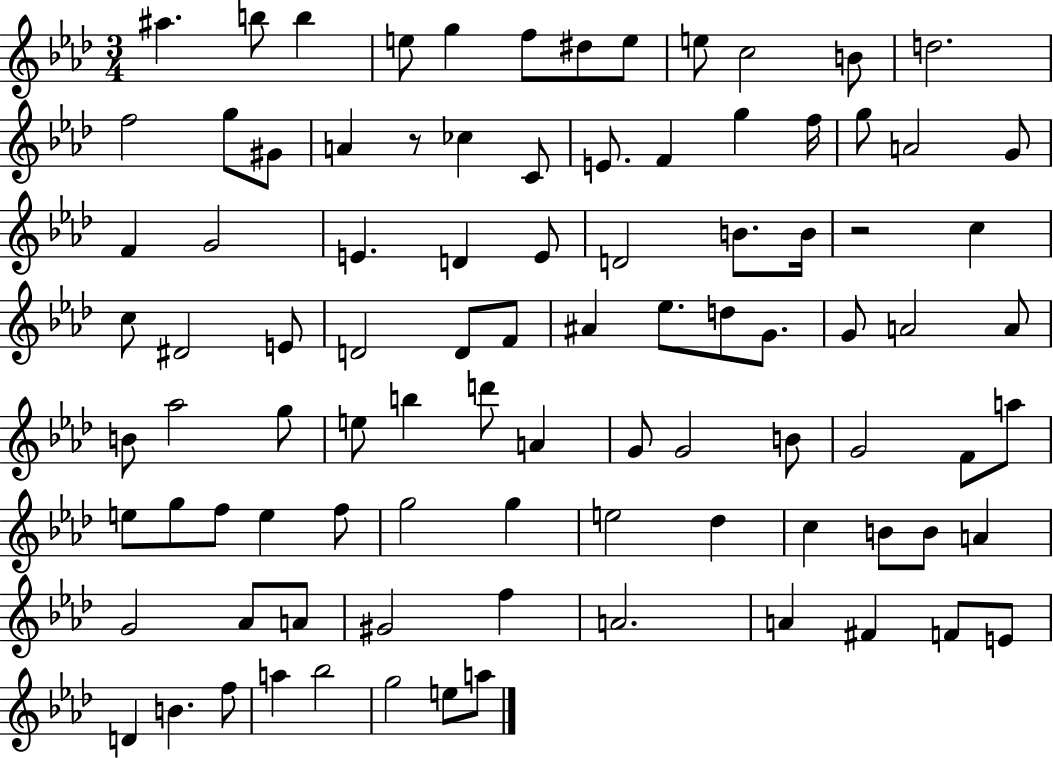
X:1
T:
M:3/4
L:1/8
K:Ab
^a3 =b =b2 | =e g2 f ^d =e | =e c4 =B | =d6 |
f4 g ^G | =A2 z _c2 =C | =E3/2 F2 g2 f/2 | g =A4 G |
F2 G4 | =E3 =D2 =E | =D4 =B3/2 =B/2 | z4 c2 |
c ^D4 =E | =D4 =D F | ^A2 e3/2 =d G3/2 | G =A4 =A |
=B a4 g | =e =b2 =d' =A2 | G G4 =B | G4 F =a |
=e g f =e2 f | g4 g2 | =e4 d2 | c2 =B =B =A2 |
G4 A =A | ^G4 f2 | =A6 | =A2 ^F2 =F =E |
=D2 =B3 f | =a2 b4 | g4 =e =a |]